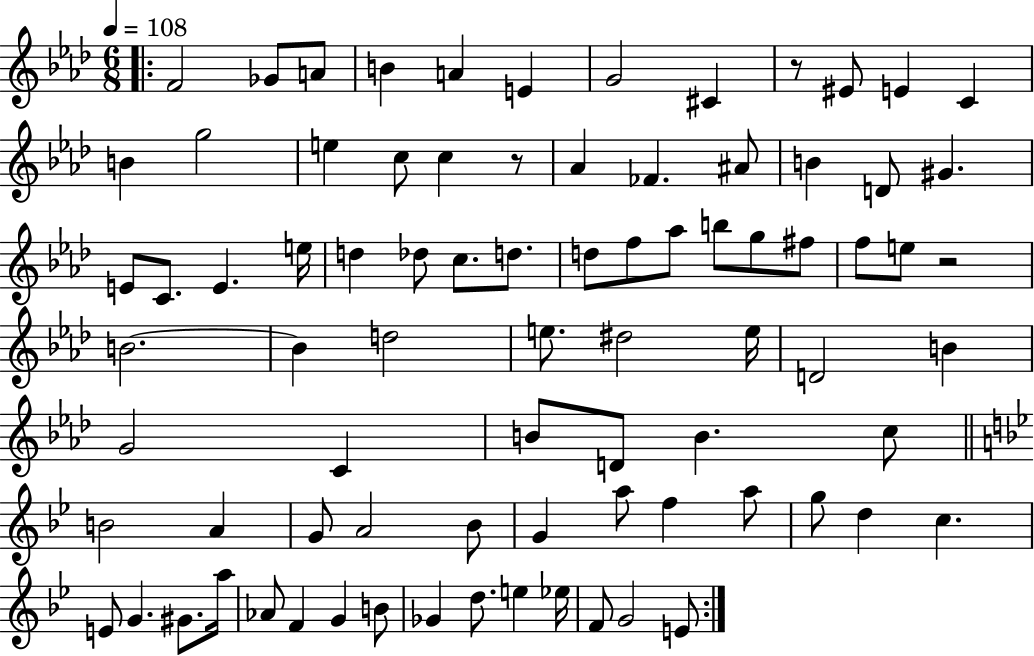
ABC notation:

X:1
T:
M:6/8
L:1/8
Q:1/4=108
K:Ab
|: F4 _G =A | =B2 =A2 =E2 | G4 ^C2 | z ^E =E2 C2 |
=B2 g4 | =e2 c c2 z | A2 _F3 ^A | =B2 =D ^G3 |
=E C3/2 =E3 =e/2 | =d2 _d c3/2 =d3/2 | =d f a =b g ^f | f =e z4 |
=B6- | =B2 =d4 | =e3/2 ^d4 =e/2 | =D4 =B2 |
G4 C2 | =B =D =B3 c ||
K:Gm
=B4 A2 | G A4 B | G2 a f2 a | g d2 c3 |
=E G3 ^G3/2 a/2 | _A F2 G2 =B | _G2 d3/2 =e2 _e/2 | F G4 =E :|